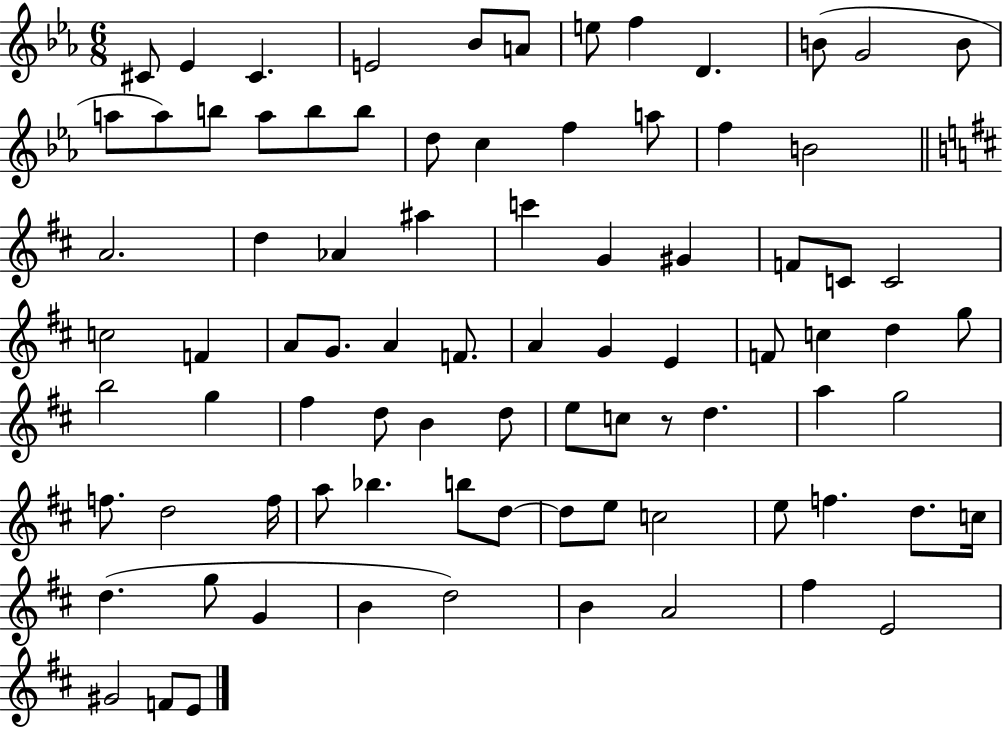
C#4/e Eb4/q C#4/q. E4/h Bb4/e A4/e E5/e F5/q D4/q. B4/e G4/h B4/e A5/e A5/e B5/e A5/e B5/e B5/e D5/e C5/q F5/q A5/e F5/q B4/h A4/h. D5/q Ab4/q A#5/q C6/q G4/q G#4/q F4/e C4/e C4/h C5/h F4/q A4/e G4/e. A4/q F4/e. A4/q G4/q E4/q F4/e C5/q D5/q G5/e B5/h G5/q F#5/q D5/e B4/q D5/e E5/e C5/e R/e D5/q. A5/q G5/h F5/e. D5/h F5/s A5/e Bb5/q. B5/e D5/e D5/e E5/e C5/h E5/e F5/q. D5/e. C5/s D5/q. G5/e G4/q B4/q D5/h B4/q A4/h F#5/q E4/h G#4/h F4/e E4/e